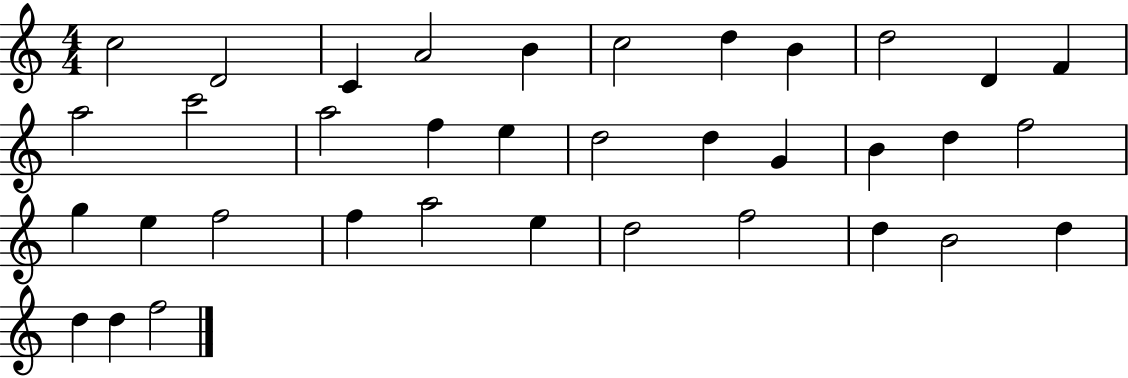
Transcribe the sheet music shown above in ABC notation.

X:1
T:
M:4/4
L:1/8
K:C
c4 D4 | C2 A4 B2 | c4 d2 B2 | d4 D2 F2 |
a4 c'4 | a4 f2 e2 | d4 d2 G2 | B2 d2 f4 |
g2 e2 f4 | f2 a4 e2 | d4 f4 | d2 B4 d2 |
d2 d2 f4 |]